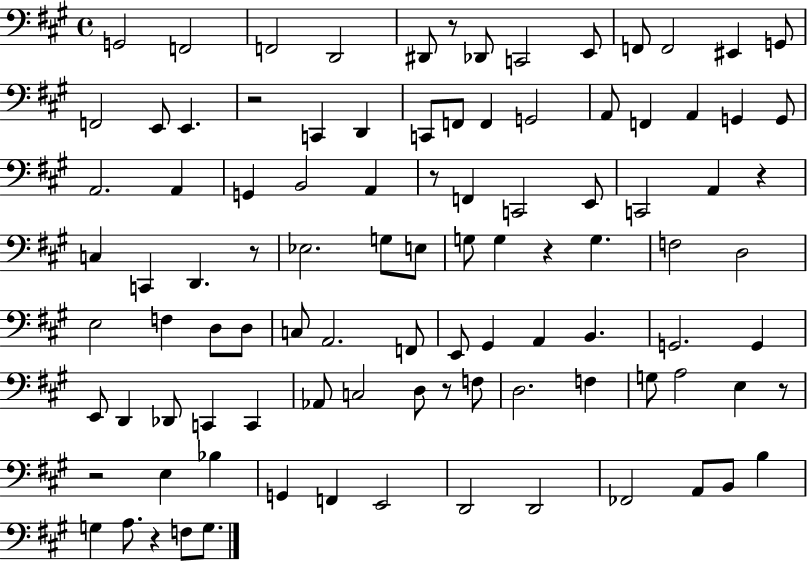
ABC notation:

X:1
T:
M:C
L:1/8
K:A clef=bass
=G,,4 =F,,4 | =F,,4 D,,4 | ^D,, z _D,, =C,,4 E,, | =F,, =F,,4 ^E,,2 =G,, |
=F,,4 E,, E,,3 | z4 =C,,2 D,,2 | =C,, =F,, =F,,2 =G,,4 | A,, =F,,2 A,,2 =G,,2 =G,, |
A,,6 A,,2 | =G,,2 B,,4 A,,2 | z =F,,2 =C,,4 E,, | =C,,4 A,,2 z2 |
=C,2 =C,,2 D,,3 z | _E,6 =G, =E, | =G, =G,2 z2 =G,3 | =F,4 D,4 |
E,4 =F,2 D, D, | =C, A,,6 =F,, | E,, G,,2 A,,2 B,,3 | =G,,6 =G,,2 |
E,, D,,2 _D,, =C,,2 =C,,2 | _A,, =C,4 D, z =F, | D,6 =F,2 | =G, A,4 E,2 z |
z4 E,2 _B,2 | =G,,2 =F,,2 E,,4 | D,,4 D,,4 | _F,,4 A,, B,, B,2 |
=G,2 A,3/2 z2 =F, =G,3/2 |]